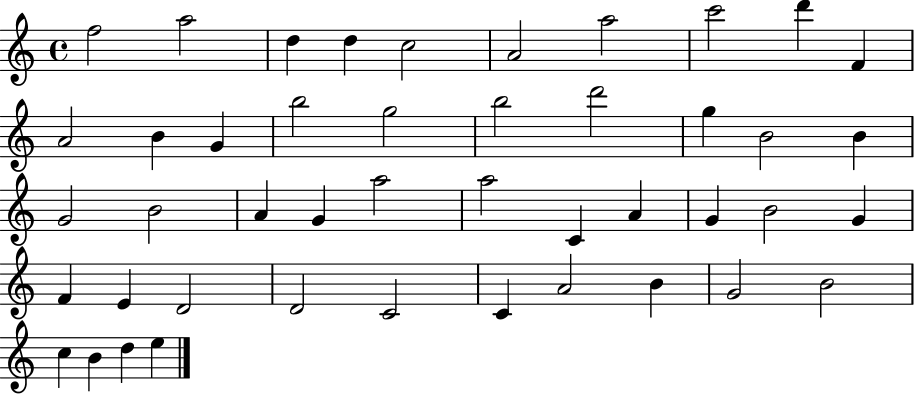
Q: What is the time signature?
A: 4/4